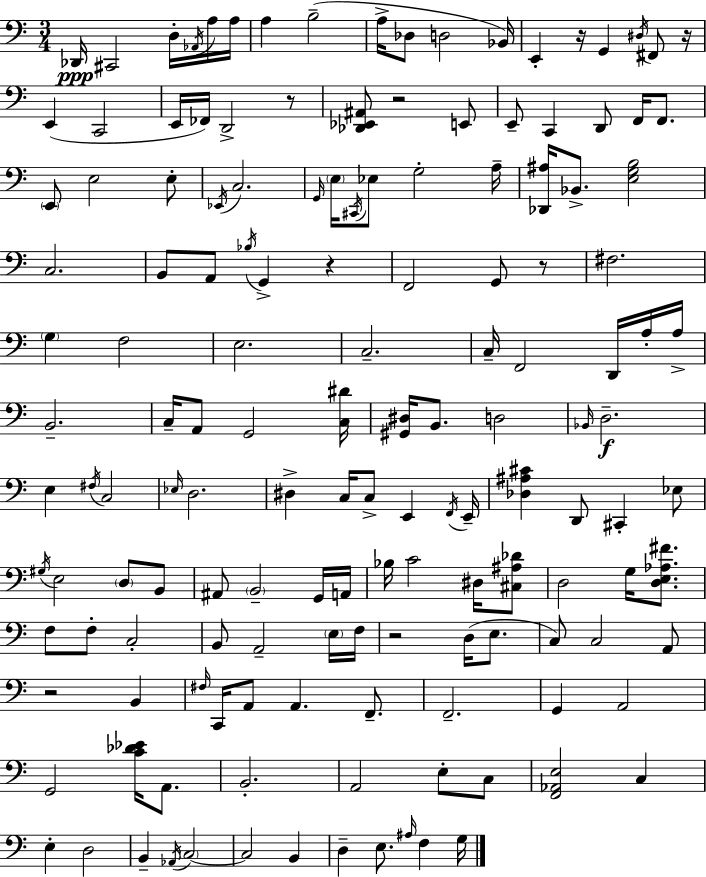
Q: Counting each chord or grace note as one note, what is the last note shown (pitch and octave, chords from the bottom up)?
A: G3